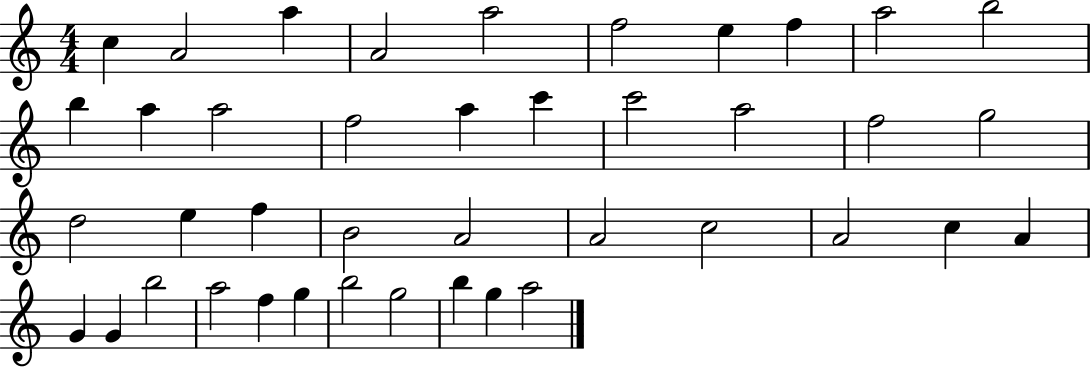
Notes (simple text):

C5/q A4/h A5/q A4/h A5/h F5/h E5/q F5/q A5/h B5/h B5/q A5/q A5/h F5/h A5/q C6/q C6/h A5/h F5/h G5/h D5/h E5/q F5/q B4/h A4/h A4/h C5/h A4/h C5/q A4/q G4/q G4/q B5/h A5/h F5/q G5/q B5/h G5/h B5/q G5/q A5/h